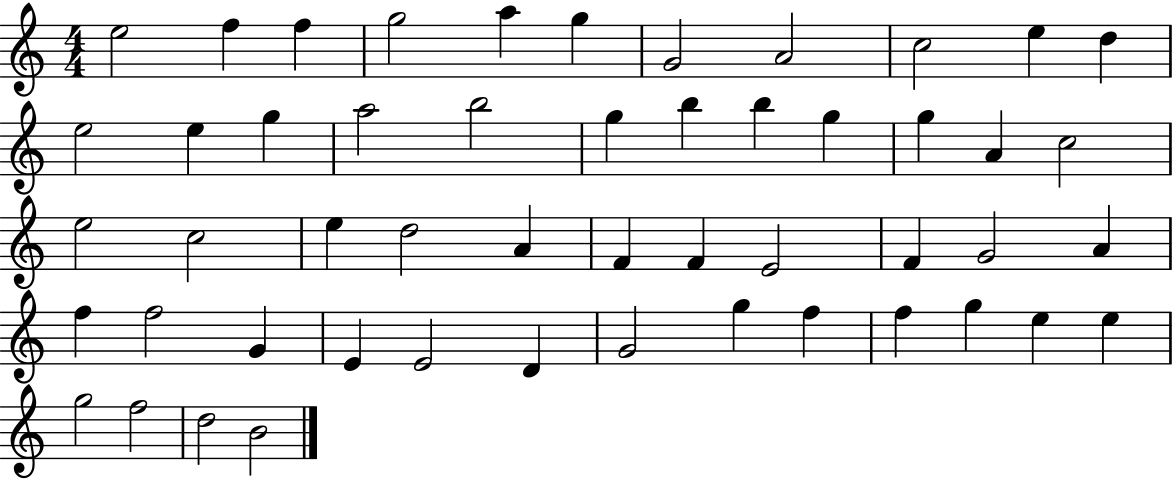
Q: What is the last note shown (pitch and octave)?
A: B4